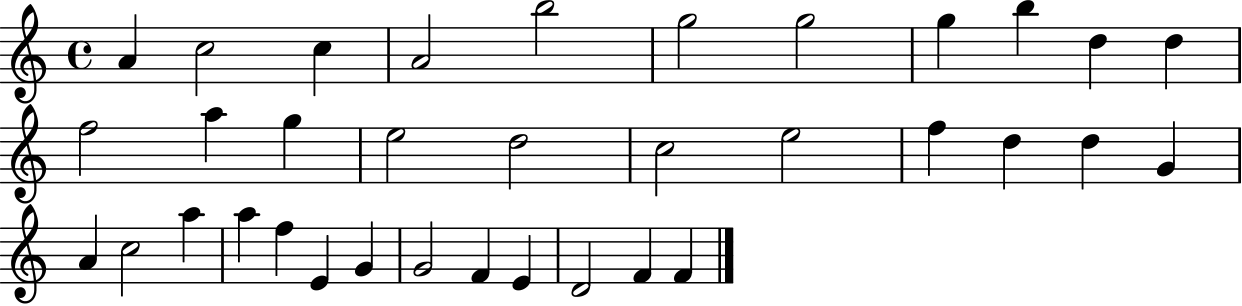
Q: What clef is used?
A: treble